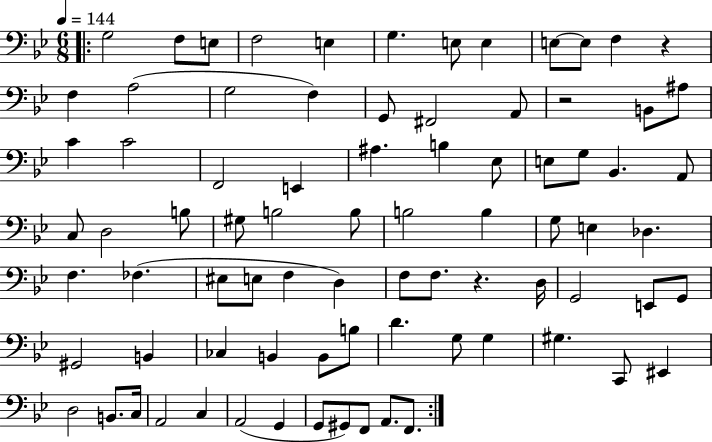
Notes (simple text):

G3/h F3/e E3/e F3/h E3/q G3/q. E3/e E3/q E3/e E3/e F3/q R/q F3/q A3/h G3/h F3/q G2/e F#2/h A2/e R/h B2/e A#3/e C4/q C4/h F2/h E2/q A#3/q. B3/q Eb3/e E3/e G3/e Bb2/q. A2/e C3/e D3/h B3/e G#3/e B3/h B3/e B3/h B3/q G3/e E3/q Db3/q. F3/q. Fb3/q. E#3/e E3/e F3/q D3/q F3/e F3/e. R/q. D3/s G2/h E2/e G2/e G#2/h B2/q Cb3/q B2/q B2/e B3/e D4/q. G3/e G3/q G#3/q. C2/e E#2/q D3/h B2/e. C3/s A2/h C3/q A2/h G2/q G2/e G#2/e F2/e A2/e. F2/e.